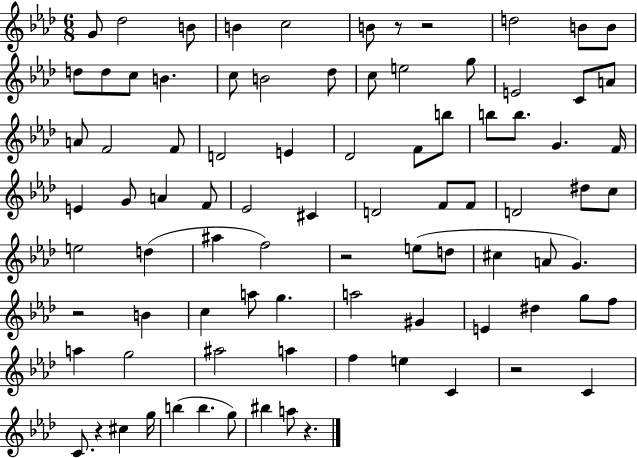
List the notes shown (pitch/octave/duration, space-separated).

G4/e Db5/h B4/e B4/q C5/h B4/e R/e R/h D5/h B4/e B4/e D5/e D5/e C5/e B4/q. C5/e B4/h Db5/e C5/e E5/h G5/e E4/h C4/e A4/e A4/e F4/h F4/e D4/h E4/q Db4/h F4/e B5/e B5/e B5/e. G4/q. F4/s E4/q G4/e A4/q F4/e Eb4/h C#4/q D4/h F4/e F4/e D4/h D#5/e C5/e E5/h D5/q A#5/q F5/h R/h E5/e D5/e C#5/q A4/e G4/q. R/h B4/q C5/q A5/e G5/q. A5/h G#4/q E4/q D#5/q G5/e F5/e A5/q G5/h A#5/h A5/q F5/q E5/q C4/q R/h C4/q C4/e. R/q C#5/q G5/s B5/q B5/q. G5/e B#5/q A5/e R/q.